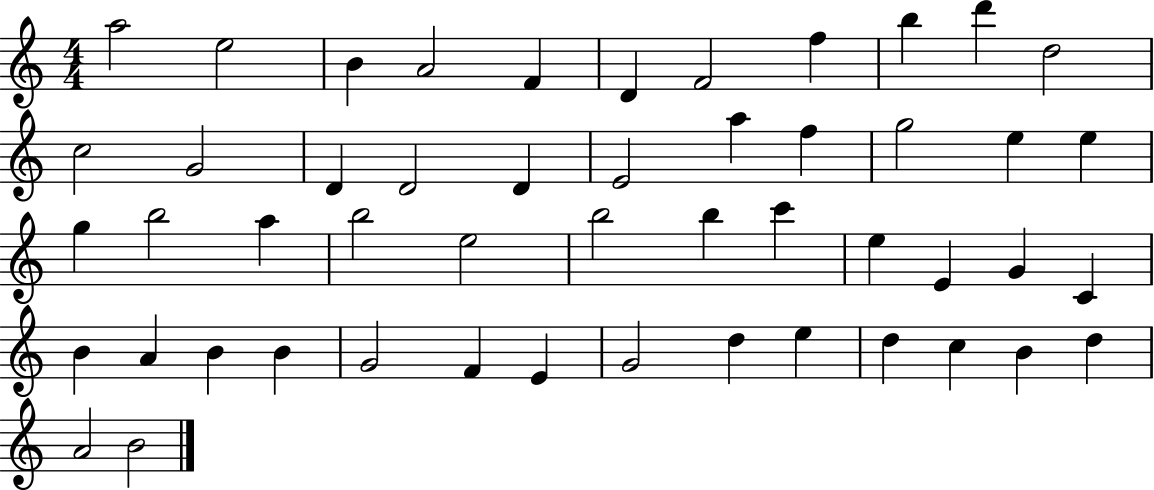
A5/h E5/h B4/q A4/h F4/q D4/q F4/h F5/q B5/q D6/q D5/h C5/h G4/h D4/q D4/h D4/q E4/h A5/q F5/q G5/h E5/q E5/q G5/q B5/h A5/q B5/h E5/h B5/h B5/q C6/q E5/q E4/q G4/q C4/q B4/q A4/q B4/q B4/q G4/h F4/q E4/q G4/h D5/q E5/q D5/q C5/q B4/q D5/q A4/h B4/h